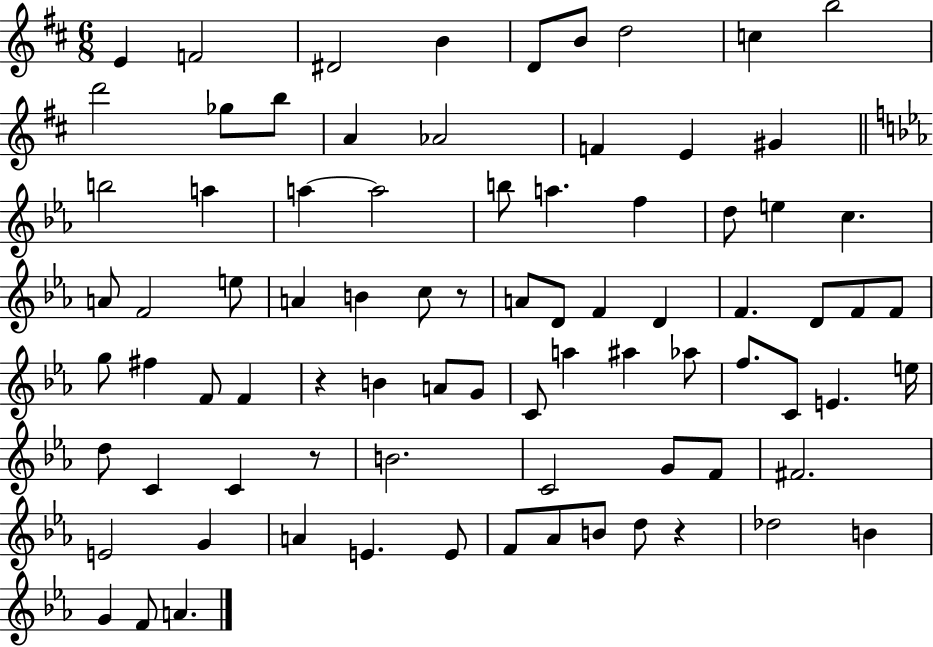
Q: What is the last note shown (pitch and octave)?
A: A4